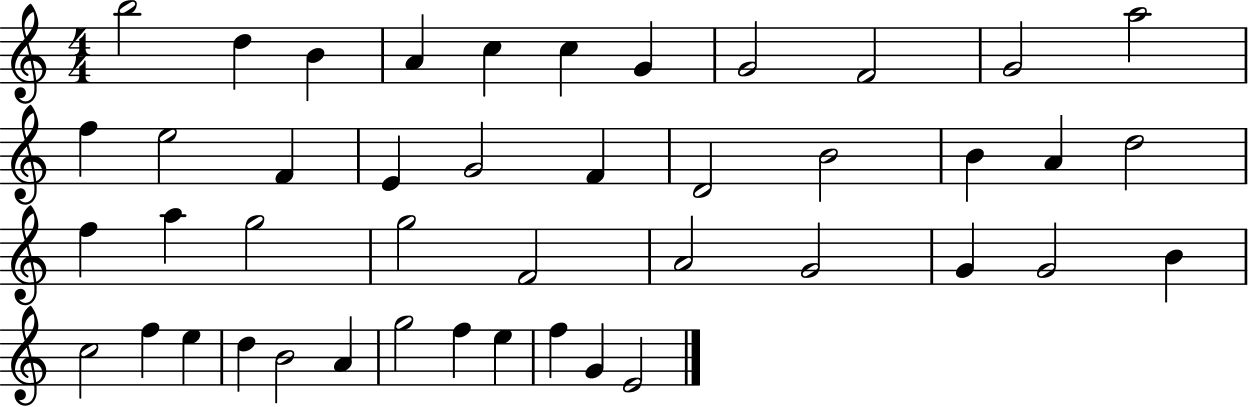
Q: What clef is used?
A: treble